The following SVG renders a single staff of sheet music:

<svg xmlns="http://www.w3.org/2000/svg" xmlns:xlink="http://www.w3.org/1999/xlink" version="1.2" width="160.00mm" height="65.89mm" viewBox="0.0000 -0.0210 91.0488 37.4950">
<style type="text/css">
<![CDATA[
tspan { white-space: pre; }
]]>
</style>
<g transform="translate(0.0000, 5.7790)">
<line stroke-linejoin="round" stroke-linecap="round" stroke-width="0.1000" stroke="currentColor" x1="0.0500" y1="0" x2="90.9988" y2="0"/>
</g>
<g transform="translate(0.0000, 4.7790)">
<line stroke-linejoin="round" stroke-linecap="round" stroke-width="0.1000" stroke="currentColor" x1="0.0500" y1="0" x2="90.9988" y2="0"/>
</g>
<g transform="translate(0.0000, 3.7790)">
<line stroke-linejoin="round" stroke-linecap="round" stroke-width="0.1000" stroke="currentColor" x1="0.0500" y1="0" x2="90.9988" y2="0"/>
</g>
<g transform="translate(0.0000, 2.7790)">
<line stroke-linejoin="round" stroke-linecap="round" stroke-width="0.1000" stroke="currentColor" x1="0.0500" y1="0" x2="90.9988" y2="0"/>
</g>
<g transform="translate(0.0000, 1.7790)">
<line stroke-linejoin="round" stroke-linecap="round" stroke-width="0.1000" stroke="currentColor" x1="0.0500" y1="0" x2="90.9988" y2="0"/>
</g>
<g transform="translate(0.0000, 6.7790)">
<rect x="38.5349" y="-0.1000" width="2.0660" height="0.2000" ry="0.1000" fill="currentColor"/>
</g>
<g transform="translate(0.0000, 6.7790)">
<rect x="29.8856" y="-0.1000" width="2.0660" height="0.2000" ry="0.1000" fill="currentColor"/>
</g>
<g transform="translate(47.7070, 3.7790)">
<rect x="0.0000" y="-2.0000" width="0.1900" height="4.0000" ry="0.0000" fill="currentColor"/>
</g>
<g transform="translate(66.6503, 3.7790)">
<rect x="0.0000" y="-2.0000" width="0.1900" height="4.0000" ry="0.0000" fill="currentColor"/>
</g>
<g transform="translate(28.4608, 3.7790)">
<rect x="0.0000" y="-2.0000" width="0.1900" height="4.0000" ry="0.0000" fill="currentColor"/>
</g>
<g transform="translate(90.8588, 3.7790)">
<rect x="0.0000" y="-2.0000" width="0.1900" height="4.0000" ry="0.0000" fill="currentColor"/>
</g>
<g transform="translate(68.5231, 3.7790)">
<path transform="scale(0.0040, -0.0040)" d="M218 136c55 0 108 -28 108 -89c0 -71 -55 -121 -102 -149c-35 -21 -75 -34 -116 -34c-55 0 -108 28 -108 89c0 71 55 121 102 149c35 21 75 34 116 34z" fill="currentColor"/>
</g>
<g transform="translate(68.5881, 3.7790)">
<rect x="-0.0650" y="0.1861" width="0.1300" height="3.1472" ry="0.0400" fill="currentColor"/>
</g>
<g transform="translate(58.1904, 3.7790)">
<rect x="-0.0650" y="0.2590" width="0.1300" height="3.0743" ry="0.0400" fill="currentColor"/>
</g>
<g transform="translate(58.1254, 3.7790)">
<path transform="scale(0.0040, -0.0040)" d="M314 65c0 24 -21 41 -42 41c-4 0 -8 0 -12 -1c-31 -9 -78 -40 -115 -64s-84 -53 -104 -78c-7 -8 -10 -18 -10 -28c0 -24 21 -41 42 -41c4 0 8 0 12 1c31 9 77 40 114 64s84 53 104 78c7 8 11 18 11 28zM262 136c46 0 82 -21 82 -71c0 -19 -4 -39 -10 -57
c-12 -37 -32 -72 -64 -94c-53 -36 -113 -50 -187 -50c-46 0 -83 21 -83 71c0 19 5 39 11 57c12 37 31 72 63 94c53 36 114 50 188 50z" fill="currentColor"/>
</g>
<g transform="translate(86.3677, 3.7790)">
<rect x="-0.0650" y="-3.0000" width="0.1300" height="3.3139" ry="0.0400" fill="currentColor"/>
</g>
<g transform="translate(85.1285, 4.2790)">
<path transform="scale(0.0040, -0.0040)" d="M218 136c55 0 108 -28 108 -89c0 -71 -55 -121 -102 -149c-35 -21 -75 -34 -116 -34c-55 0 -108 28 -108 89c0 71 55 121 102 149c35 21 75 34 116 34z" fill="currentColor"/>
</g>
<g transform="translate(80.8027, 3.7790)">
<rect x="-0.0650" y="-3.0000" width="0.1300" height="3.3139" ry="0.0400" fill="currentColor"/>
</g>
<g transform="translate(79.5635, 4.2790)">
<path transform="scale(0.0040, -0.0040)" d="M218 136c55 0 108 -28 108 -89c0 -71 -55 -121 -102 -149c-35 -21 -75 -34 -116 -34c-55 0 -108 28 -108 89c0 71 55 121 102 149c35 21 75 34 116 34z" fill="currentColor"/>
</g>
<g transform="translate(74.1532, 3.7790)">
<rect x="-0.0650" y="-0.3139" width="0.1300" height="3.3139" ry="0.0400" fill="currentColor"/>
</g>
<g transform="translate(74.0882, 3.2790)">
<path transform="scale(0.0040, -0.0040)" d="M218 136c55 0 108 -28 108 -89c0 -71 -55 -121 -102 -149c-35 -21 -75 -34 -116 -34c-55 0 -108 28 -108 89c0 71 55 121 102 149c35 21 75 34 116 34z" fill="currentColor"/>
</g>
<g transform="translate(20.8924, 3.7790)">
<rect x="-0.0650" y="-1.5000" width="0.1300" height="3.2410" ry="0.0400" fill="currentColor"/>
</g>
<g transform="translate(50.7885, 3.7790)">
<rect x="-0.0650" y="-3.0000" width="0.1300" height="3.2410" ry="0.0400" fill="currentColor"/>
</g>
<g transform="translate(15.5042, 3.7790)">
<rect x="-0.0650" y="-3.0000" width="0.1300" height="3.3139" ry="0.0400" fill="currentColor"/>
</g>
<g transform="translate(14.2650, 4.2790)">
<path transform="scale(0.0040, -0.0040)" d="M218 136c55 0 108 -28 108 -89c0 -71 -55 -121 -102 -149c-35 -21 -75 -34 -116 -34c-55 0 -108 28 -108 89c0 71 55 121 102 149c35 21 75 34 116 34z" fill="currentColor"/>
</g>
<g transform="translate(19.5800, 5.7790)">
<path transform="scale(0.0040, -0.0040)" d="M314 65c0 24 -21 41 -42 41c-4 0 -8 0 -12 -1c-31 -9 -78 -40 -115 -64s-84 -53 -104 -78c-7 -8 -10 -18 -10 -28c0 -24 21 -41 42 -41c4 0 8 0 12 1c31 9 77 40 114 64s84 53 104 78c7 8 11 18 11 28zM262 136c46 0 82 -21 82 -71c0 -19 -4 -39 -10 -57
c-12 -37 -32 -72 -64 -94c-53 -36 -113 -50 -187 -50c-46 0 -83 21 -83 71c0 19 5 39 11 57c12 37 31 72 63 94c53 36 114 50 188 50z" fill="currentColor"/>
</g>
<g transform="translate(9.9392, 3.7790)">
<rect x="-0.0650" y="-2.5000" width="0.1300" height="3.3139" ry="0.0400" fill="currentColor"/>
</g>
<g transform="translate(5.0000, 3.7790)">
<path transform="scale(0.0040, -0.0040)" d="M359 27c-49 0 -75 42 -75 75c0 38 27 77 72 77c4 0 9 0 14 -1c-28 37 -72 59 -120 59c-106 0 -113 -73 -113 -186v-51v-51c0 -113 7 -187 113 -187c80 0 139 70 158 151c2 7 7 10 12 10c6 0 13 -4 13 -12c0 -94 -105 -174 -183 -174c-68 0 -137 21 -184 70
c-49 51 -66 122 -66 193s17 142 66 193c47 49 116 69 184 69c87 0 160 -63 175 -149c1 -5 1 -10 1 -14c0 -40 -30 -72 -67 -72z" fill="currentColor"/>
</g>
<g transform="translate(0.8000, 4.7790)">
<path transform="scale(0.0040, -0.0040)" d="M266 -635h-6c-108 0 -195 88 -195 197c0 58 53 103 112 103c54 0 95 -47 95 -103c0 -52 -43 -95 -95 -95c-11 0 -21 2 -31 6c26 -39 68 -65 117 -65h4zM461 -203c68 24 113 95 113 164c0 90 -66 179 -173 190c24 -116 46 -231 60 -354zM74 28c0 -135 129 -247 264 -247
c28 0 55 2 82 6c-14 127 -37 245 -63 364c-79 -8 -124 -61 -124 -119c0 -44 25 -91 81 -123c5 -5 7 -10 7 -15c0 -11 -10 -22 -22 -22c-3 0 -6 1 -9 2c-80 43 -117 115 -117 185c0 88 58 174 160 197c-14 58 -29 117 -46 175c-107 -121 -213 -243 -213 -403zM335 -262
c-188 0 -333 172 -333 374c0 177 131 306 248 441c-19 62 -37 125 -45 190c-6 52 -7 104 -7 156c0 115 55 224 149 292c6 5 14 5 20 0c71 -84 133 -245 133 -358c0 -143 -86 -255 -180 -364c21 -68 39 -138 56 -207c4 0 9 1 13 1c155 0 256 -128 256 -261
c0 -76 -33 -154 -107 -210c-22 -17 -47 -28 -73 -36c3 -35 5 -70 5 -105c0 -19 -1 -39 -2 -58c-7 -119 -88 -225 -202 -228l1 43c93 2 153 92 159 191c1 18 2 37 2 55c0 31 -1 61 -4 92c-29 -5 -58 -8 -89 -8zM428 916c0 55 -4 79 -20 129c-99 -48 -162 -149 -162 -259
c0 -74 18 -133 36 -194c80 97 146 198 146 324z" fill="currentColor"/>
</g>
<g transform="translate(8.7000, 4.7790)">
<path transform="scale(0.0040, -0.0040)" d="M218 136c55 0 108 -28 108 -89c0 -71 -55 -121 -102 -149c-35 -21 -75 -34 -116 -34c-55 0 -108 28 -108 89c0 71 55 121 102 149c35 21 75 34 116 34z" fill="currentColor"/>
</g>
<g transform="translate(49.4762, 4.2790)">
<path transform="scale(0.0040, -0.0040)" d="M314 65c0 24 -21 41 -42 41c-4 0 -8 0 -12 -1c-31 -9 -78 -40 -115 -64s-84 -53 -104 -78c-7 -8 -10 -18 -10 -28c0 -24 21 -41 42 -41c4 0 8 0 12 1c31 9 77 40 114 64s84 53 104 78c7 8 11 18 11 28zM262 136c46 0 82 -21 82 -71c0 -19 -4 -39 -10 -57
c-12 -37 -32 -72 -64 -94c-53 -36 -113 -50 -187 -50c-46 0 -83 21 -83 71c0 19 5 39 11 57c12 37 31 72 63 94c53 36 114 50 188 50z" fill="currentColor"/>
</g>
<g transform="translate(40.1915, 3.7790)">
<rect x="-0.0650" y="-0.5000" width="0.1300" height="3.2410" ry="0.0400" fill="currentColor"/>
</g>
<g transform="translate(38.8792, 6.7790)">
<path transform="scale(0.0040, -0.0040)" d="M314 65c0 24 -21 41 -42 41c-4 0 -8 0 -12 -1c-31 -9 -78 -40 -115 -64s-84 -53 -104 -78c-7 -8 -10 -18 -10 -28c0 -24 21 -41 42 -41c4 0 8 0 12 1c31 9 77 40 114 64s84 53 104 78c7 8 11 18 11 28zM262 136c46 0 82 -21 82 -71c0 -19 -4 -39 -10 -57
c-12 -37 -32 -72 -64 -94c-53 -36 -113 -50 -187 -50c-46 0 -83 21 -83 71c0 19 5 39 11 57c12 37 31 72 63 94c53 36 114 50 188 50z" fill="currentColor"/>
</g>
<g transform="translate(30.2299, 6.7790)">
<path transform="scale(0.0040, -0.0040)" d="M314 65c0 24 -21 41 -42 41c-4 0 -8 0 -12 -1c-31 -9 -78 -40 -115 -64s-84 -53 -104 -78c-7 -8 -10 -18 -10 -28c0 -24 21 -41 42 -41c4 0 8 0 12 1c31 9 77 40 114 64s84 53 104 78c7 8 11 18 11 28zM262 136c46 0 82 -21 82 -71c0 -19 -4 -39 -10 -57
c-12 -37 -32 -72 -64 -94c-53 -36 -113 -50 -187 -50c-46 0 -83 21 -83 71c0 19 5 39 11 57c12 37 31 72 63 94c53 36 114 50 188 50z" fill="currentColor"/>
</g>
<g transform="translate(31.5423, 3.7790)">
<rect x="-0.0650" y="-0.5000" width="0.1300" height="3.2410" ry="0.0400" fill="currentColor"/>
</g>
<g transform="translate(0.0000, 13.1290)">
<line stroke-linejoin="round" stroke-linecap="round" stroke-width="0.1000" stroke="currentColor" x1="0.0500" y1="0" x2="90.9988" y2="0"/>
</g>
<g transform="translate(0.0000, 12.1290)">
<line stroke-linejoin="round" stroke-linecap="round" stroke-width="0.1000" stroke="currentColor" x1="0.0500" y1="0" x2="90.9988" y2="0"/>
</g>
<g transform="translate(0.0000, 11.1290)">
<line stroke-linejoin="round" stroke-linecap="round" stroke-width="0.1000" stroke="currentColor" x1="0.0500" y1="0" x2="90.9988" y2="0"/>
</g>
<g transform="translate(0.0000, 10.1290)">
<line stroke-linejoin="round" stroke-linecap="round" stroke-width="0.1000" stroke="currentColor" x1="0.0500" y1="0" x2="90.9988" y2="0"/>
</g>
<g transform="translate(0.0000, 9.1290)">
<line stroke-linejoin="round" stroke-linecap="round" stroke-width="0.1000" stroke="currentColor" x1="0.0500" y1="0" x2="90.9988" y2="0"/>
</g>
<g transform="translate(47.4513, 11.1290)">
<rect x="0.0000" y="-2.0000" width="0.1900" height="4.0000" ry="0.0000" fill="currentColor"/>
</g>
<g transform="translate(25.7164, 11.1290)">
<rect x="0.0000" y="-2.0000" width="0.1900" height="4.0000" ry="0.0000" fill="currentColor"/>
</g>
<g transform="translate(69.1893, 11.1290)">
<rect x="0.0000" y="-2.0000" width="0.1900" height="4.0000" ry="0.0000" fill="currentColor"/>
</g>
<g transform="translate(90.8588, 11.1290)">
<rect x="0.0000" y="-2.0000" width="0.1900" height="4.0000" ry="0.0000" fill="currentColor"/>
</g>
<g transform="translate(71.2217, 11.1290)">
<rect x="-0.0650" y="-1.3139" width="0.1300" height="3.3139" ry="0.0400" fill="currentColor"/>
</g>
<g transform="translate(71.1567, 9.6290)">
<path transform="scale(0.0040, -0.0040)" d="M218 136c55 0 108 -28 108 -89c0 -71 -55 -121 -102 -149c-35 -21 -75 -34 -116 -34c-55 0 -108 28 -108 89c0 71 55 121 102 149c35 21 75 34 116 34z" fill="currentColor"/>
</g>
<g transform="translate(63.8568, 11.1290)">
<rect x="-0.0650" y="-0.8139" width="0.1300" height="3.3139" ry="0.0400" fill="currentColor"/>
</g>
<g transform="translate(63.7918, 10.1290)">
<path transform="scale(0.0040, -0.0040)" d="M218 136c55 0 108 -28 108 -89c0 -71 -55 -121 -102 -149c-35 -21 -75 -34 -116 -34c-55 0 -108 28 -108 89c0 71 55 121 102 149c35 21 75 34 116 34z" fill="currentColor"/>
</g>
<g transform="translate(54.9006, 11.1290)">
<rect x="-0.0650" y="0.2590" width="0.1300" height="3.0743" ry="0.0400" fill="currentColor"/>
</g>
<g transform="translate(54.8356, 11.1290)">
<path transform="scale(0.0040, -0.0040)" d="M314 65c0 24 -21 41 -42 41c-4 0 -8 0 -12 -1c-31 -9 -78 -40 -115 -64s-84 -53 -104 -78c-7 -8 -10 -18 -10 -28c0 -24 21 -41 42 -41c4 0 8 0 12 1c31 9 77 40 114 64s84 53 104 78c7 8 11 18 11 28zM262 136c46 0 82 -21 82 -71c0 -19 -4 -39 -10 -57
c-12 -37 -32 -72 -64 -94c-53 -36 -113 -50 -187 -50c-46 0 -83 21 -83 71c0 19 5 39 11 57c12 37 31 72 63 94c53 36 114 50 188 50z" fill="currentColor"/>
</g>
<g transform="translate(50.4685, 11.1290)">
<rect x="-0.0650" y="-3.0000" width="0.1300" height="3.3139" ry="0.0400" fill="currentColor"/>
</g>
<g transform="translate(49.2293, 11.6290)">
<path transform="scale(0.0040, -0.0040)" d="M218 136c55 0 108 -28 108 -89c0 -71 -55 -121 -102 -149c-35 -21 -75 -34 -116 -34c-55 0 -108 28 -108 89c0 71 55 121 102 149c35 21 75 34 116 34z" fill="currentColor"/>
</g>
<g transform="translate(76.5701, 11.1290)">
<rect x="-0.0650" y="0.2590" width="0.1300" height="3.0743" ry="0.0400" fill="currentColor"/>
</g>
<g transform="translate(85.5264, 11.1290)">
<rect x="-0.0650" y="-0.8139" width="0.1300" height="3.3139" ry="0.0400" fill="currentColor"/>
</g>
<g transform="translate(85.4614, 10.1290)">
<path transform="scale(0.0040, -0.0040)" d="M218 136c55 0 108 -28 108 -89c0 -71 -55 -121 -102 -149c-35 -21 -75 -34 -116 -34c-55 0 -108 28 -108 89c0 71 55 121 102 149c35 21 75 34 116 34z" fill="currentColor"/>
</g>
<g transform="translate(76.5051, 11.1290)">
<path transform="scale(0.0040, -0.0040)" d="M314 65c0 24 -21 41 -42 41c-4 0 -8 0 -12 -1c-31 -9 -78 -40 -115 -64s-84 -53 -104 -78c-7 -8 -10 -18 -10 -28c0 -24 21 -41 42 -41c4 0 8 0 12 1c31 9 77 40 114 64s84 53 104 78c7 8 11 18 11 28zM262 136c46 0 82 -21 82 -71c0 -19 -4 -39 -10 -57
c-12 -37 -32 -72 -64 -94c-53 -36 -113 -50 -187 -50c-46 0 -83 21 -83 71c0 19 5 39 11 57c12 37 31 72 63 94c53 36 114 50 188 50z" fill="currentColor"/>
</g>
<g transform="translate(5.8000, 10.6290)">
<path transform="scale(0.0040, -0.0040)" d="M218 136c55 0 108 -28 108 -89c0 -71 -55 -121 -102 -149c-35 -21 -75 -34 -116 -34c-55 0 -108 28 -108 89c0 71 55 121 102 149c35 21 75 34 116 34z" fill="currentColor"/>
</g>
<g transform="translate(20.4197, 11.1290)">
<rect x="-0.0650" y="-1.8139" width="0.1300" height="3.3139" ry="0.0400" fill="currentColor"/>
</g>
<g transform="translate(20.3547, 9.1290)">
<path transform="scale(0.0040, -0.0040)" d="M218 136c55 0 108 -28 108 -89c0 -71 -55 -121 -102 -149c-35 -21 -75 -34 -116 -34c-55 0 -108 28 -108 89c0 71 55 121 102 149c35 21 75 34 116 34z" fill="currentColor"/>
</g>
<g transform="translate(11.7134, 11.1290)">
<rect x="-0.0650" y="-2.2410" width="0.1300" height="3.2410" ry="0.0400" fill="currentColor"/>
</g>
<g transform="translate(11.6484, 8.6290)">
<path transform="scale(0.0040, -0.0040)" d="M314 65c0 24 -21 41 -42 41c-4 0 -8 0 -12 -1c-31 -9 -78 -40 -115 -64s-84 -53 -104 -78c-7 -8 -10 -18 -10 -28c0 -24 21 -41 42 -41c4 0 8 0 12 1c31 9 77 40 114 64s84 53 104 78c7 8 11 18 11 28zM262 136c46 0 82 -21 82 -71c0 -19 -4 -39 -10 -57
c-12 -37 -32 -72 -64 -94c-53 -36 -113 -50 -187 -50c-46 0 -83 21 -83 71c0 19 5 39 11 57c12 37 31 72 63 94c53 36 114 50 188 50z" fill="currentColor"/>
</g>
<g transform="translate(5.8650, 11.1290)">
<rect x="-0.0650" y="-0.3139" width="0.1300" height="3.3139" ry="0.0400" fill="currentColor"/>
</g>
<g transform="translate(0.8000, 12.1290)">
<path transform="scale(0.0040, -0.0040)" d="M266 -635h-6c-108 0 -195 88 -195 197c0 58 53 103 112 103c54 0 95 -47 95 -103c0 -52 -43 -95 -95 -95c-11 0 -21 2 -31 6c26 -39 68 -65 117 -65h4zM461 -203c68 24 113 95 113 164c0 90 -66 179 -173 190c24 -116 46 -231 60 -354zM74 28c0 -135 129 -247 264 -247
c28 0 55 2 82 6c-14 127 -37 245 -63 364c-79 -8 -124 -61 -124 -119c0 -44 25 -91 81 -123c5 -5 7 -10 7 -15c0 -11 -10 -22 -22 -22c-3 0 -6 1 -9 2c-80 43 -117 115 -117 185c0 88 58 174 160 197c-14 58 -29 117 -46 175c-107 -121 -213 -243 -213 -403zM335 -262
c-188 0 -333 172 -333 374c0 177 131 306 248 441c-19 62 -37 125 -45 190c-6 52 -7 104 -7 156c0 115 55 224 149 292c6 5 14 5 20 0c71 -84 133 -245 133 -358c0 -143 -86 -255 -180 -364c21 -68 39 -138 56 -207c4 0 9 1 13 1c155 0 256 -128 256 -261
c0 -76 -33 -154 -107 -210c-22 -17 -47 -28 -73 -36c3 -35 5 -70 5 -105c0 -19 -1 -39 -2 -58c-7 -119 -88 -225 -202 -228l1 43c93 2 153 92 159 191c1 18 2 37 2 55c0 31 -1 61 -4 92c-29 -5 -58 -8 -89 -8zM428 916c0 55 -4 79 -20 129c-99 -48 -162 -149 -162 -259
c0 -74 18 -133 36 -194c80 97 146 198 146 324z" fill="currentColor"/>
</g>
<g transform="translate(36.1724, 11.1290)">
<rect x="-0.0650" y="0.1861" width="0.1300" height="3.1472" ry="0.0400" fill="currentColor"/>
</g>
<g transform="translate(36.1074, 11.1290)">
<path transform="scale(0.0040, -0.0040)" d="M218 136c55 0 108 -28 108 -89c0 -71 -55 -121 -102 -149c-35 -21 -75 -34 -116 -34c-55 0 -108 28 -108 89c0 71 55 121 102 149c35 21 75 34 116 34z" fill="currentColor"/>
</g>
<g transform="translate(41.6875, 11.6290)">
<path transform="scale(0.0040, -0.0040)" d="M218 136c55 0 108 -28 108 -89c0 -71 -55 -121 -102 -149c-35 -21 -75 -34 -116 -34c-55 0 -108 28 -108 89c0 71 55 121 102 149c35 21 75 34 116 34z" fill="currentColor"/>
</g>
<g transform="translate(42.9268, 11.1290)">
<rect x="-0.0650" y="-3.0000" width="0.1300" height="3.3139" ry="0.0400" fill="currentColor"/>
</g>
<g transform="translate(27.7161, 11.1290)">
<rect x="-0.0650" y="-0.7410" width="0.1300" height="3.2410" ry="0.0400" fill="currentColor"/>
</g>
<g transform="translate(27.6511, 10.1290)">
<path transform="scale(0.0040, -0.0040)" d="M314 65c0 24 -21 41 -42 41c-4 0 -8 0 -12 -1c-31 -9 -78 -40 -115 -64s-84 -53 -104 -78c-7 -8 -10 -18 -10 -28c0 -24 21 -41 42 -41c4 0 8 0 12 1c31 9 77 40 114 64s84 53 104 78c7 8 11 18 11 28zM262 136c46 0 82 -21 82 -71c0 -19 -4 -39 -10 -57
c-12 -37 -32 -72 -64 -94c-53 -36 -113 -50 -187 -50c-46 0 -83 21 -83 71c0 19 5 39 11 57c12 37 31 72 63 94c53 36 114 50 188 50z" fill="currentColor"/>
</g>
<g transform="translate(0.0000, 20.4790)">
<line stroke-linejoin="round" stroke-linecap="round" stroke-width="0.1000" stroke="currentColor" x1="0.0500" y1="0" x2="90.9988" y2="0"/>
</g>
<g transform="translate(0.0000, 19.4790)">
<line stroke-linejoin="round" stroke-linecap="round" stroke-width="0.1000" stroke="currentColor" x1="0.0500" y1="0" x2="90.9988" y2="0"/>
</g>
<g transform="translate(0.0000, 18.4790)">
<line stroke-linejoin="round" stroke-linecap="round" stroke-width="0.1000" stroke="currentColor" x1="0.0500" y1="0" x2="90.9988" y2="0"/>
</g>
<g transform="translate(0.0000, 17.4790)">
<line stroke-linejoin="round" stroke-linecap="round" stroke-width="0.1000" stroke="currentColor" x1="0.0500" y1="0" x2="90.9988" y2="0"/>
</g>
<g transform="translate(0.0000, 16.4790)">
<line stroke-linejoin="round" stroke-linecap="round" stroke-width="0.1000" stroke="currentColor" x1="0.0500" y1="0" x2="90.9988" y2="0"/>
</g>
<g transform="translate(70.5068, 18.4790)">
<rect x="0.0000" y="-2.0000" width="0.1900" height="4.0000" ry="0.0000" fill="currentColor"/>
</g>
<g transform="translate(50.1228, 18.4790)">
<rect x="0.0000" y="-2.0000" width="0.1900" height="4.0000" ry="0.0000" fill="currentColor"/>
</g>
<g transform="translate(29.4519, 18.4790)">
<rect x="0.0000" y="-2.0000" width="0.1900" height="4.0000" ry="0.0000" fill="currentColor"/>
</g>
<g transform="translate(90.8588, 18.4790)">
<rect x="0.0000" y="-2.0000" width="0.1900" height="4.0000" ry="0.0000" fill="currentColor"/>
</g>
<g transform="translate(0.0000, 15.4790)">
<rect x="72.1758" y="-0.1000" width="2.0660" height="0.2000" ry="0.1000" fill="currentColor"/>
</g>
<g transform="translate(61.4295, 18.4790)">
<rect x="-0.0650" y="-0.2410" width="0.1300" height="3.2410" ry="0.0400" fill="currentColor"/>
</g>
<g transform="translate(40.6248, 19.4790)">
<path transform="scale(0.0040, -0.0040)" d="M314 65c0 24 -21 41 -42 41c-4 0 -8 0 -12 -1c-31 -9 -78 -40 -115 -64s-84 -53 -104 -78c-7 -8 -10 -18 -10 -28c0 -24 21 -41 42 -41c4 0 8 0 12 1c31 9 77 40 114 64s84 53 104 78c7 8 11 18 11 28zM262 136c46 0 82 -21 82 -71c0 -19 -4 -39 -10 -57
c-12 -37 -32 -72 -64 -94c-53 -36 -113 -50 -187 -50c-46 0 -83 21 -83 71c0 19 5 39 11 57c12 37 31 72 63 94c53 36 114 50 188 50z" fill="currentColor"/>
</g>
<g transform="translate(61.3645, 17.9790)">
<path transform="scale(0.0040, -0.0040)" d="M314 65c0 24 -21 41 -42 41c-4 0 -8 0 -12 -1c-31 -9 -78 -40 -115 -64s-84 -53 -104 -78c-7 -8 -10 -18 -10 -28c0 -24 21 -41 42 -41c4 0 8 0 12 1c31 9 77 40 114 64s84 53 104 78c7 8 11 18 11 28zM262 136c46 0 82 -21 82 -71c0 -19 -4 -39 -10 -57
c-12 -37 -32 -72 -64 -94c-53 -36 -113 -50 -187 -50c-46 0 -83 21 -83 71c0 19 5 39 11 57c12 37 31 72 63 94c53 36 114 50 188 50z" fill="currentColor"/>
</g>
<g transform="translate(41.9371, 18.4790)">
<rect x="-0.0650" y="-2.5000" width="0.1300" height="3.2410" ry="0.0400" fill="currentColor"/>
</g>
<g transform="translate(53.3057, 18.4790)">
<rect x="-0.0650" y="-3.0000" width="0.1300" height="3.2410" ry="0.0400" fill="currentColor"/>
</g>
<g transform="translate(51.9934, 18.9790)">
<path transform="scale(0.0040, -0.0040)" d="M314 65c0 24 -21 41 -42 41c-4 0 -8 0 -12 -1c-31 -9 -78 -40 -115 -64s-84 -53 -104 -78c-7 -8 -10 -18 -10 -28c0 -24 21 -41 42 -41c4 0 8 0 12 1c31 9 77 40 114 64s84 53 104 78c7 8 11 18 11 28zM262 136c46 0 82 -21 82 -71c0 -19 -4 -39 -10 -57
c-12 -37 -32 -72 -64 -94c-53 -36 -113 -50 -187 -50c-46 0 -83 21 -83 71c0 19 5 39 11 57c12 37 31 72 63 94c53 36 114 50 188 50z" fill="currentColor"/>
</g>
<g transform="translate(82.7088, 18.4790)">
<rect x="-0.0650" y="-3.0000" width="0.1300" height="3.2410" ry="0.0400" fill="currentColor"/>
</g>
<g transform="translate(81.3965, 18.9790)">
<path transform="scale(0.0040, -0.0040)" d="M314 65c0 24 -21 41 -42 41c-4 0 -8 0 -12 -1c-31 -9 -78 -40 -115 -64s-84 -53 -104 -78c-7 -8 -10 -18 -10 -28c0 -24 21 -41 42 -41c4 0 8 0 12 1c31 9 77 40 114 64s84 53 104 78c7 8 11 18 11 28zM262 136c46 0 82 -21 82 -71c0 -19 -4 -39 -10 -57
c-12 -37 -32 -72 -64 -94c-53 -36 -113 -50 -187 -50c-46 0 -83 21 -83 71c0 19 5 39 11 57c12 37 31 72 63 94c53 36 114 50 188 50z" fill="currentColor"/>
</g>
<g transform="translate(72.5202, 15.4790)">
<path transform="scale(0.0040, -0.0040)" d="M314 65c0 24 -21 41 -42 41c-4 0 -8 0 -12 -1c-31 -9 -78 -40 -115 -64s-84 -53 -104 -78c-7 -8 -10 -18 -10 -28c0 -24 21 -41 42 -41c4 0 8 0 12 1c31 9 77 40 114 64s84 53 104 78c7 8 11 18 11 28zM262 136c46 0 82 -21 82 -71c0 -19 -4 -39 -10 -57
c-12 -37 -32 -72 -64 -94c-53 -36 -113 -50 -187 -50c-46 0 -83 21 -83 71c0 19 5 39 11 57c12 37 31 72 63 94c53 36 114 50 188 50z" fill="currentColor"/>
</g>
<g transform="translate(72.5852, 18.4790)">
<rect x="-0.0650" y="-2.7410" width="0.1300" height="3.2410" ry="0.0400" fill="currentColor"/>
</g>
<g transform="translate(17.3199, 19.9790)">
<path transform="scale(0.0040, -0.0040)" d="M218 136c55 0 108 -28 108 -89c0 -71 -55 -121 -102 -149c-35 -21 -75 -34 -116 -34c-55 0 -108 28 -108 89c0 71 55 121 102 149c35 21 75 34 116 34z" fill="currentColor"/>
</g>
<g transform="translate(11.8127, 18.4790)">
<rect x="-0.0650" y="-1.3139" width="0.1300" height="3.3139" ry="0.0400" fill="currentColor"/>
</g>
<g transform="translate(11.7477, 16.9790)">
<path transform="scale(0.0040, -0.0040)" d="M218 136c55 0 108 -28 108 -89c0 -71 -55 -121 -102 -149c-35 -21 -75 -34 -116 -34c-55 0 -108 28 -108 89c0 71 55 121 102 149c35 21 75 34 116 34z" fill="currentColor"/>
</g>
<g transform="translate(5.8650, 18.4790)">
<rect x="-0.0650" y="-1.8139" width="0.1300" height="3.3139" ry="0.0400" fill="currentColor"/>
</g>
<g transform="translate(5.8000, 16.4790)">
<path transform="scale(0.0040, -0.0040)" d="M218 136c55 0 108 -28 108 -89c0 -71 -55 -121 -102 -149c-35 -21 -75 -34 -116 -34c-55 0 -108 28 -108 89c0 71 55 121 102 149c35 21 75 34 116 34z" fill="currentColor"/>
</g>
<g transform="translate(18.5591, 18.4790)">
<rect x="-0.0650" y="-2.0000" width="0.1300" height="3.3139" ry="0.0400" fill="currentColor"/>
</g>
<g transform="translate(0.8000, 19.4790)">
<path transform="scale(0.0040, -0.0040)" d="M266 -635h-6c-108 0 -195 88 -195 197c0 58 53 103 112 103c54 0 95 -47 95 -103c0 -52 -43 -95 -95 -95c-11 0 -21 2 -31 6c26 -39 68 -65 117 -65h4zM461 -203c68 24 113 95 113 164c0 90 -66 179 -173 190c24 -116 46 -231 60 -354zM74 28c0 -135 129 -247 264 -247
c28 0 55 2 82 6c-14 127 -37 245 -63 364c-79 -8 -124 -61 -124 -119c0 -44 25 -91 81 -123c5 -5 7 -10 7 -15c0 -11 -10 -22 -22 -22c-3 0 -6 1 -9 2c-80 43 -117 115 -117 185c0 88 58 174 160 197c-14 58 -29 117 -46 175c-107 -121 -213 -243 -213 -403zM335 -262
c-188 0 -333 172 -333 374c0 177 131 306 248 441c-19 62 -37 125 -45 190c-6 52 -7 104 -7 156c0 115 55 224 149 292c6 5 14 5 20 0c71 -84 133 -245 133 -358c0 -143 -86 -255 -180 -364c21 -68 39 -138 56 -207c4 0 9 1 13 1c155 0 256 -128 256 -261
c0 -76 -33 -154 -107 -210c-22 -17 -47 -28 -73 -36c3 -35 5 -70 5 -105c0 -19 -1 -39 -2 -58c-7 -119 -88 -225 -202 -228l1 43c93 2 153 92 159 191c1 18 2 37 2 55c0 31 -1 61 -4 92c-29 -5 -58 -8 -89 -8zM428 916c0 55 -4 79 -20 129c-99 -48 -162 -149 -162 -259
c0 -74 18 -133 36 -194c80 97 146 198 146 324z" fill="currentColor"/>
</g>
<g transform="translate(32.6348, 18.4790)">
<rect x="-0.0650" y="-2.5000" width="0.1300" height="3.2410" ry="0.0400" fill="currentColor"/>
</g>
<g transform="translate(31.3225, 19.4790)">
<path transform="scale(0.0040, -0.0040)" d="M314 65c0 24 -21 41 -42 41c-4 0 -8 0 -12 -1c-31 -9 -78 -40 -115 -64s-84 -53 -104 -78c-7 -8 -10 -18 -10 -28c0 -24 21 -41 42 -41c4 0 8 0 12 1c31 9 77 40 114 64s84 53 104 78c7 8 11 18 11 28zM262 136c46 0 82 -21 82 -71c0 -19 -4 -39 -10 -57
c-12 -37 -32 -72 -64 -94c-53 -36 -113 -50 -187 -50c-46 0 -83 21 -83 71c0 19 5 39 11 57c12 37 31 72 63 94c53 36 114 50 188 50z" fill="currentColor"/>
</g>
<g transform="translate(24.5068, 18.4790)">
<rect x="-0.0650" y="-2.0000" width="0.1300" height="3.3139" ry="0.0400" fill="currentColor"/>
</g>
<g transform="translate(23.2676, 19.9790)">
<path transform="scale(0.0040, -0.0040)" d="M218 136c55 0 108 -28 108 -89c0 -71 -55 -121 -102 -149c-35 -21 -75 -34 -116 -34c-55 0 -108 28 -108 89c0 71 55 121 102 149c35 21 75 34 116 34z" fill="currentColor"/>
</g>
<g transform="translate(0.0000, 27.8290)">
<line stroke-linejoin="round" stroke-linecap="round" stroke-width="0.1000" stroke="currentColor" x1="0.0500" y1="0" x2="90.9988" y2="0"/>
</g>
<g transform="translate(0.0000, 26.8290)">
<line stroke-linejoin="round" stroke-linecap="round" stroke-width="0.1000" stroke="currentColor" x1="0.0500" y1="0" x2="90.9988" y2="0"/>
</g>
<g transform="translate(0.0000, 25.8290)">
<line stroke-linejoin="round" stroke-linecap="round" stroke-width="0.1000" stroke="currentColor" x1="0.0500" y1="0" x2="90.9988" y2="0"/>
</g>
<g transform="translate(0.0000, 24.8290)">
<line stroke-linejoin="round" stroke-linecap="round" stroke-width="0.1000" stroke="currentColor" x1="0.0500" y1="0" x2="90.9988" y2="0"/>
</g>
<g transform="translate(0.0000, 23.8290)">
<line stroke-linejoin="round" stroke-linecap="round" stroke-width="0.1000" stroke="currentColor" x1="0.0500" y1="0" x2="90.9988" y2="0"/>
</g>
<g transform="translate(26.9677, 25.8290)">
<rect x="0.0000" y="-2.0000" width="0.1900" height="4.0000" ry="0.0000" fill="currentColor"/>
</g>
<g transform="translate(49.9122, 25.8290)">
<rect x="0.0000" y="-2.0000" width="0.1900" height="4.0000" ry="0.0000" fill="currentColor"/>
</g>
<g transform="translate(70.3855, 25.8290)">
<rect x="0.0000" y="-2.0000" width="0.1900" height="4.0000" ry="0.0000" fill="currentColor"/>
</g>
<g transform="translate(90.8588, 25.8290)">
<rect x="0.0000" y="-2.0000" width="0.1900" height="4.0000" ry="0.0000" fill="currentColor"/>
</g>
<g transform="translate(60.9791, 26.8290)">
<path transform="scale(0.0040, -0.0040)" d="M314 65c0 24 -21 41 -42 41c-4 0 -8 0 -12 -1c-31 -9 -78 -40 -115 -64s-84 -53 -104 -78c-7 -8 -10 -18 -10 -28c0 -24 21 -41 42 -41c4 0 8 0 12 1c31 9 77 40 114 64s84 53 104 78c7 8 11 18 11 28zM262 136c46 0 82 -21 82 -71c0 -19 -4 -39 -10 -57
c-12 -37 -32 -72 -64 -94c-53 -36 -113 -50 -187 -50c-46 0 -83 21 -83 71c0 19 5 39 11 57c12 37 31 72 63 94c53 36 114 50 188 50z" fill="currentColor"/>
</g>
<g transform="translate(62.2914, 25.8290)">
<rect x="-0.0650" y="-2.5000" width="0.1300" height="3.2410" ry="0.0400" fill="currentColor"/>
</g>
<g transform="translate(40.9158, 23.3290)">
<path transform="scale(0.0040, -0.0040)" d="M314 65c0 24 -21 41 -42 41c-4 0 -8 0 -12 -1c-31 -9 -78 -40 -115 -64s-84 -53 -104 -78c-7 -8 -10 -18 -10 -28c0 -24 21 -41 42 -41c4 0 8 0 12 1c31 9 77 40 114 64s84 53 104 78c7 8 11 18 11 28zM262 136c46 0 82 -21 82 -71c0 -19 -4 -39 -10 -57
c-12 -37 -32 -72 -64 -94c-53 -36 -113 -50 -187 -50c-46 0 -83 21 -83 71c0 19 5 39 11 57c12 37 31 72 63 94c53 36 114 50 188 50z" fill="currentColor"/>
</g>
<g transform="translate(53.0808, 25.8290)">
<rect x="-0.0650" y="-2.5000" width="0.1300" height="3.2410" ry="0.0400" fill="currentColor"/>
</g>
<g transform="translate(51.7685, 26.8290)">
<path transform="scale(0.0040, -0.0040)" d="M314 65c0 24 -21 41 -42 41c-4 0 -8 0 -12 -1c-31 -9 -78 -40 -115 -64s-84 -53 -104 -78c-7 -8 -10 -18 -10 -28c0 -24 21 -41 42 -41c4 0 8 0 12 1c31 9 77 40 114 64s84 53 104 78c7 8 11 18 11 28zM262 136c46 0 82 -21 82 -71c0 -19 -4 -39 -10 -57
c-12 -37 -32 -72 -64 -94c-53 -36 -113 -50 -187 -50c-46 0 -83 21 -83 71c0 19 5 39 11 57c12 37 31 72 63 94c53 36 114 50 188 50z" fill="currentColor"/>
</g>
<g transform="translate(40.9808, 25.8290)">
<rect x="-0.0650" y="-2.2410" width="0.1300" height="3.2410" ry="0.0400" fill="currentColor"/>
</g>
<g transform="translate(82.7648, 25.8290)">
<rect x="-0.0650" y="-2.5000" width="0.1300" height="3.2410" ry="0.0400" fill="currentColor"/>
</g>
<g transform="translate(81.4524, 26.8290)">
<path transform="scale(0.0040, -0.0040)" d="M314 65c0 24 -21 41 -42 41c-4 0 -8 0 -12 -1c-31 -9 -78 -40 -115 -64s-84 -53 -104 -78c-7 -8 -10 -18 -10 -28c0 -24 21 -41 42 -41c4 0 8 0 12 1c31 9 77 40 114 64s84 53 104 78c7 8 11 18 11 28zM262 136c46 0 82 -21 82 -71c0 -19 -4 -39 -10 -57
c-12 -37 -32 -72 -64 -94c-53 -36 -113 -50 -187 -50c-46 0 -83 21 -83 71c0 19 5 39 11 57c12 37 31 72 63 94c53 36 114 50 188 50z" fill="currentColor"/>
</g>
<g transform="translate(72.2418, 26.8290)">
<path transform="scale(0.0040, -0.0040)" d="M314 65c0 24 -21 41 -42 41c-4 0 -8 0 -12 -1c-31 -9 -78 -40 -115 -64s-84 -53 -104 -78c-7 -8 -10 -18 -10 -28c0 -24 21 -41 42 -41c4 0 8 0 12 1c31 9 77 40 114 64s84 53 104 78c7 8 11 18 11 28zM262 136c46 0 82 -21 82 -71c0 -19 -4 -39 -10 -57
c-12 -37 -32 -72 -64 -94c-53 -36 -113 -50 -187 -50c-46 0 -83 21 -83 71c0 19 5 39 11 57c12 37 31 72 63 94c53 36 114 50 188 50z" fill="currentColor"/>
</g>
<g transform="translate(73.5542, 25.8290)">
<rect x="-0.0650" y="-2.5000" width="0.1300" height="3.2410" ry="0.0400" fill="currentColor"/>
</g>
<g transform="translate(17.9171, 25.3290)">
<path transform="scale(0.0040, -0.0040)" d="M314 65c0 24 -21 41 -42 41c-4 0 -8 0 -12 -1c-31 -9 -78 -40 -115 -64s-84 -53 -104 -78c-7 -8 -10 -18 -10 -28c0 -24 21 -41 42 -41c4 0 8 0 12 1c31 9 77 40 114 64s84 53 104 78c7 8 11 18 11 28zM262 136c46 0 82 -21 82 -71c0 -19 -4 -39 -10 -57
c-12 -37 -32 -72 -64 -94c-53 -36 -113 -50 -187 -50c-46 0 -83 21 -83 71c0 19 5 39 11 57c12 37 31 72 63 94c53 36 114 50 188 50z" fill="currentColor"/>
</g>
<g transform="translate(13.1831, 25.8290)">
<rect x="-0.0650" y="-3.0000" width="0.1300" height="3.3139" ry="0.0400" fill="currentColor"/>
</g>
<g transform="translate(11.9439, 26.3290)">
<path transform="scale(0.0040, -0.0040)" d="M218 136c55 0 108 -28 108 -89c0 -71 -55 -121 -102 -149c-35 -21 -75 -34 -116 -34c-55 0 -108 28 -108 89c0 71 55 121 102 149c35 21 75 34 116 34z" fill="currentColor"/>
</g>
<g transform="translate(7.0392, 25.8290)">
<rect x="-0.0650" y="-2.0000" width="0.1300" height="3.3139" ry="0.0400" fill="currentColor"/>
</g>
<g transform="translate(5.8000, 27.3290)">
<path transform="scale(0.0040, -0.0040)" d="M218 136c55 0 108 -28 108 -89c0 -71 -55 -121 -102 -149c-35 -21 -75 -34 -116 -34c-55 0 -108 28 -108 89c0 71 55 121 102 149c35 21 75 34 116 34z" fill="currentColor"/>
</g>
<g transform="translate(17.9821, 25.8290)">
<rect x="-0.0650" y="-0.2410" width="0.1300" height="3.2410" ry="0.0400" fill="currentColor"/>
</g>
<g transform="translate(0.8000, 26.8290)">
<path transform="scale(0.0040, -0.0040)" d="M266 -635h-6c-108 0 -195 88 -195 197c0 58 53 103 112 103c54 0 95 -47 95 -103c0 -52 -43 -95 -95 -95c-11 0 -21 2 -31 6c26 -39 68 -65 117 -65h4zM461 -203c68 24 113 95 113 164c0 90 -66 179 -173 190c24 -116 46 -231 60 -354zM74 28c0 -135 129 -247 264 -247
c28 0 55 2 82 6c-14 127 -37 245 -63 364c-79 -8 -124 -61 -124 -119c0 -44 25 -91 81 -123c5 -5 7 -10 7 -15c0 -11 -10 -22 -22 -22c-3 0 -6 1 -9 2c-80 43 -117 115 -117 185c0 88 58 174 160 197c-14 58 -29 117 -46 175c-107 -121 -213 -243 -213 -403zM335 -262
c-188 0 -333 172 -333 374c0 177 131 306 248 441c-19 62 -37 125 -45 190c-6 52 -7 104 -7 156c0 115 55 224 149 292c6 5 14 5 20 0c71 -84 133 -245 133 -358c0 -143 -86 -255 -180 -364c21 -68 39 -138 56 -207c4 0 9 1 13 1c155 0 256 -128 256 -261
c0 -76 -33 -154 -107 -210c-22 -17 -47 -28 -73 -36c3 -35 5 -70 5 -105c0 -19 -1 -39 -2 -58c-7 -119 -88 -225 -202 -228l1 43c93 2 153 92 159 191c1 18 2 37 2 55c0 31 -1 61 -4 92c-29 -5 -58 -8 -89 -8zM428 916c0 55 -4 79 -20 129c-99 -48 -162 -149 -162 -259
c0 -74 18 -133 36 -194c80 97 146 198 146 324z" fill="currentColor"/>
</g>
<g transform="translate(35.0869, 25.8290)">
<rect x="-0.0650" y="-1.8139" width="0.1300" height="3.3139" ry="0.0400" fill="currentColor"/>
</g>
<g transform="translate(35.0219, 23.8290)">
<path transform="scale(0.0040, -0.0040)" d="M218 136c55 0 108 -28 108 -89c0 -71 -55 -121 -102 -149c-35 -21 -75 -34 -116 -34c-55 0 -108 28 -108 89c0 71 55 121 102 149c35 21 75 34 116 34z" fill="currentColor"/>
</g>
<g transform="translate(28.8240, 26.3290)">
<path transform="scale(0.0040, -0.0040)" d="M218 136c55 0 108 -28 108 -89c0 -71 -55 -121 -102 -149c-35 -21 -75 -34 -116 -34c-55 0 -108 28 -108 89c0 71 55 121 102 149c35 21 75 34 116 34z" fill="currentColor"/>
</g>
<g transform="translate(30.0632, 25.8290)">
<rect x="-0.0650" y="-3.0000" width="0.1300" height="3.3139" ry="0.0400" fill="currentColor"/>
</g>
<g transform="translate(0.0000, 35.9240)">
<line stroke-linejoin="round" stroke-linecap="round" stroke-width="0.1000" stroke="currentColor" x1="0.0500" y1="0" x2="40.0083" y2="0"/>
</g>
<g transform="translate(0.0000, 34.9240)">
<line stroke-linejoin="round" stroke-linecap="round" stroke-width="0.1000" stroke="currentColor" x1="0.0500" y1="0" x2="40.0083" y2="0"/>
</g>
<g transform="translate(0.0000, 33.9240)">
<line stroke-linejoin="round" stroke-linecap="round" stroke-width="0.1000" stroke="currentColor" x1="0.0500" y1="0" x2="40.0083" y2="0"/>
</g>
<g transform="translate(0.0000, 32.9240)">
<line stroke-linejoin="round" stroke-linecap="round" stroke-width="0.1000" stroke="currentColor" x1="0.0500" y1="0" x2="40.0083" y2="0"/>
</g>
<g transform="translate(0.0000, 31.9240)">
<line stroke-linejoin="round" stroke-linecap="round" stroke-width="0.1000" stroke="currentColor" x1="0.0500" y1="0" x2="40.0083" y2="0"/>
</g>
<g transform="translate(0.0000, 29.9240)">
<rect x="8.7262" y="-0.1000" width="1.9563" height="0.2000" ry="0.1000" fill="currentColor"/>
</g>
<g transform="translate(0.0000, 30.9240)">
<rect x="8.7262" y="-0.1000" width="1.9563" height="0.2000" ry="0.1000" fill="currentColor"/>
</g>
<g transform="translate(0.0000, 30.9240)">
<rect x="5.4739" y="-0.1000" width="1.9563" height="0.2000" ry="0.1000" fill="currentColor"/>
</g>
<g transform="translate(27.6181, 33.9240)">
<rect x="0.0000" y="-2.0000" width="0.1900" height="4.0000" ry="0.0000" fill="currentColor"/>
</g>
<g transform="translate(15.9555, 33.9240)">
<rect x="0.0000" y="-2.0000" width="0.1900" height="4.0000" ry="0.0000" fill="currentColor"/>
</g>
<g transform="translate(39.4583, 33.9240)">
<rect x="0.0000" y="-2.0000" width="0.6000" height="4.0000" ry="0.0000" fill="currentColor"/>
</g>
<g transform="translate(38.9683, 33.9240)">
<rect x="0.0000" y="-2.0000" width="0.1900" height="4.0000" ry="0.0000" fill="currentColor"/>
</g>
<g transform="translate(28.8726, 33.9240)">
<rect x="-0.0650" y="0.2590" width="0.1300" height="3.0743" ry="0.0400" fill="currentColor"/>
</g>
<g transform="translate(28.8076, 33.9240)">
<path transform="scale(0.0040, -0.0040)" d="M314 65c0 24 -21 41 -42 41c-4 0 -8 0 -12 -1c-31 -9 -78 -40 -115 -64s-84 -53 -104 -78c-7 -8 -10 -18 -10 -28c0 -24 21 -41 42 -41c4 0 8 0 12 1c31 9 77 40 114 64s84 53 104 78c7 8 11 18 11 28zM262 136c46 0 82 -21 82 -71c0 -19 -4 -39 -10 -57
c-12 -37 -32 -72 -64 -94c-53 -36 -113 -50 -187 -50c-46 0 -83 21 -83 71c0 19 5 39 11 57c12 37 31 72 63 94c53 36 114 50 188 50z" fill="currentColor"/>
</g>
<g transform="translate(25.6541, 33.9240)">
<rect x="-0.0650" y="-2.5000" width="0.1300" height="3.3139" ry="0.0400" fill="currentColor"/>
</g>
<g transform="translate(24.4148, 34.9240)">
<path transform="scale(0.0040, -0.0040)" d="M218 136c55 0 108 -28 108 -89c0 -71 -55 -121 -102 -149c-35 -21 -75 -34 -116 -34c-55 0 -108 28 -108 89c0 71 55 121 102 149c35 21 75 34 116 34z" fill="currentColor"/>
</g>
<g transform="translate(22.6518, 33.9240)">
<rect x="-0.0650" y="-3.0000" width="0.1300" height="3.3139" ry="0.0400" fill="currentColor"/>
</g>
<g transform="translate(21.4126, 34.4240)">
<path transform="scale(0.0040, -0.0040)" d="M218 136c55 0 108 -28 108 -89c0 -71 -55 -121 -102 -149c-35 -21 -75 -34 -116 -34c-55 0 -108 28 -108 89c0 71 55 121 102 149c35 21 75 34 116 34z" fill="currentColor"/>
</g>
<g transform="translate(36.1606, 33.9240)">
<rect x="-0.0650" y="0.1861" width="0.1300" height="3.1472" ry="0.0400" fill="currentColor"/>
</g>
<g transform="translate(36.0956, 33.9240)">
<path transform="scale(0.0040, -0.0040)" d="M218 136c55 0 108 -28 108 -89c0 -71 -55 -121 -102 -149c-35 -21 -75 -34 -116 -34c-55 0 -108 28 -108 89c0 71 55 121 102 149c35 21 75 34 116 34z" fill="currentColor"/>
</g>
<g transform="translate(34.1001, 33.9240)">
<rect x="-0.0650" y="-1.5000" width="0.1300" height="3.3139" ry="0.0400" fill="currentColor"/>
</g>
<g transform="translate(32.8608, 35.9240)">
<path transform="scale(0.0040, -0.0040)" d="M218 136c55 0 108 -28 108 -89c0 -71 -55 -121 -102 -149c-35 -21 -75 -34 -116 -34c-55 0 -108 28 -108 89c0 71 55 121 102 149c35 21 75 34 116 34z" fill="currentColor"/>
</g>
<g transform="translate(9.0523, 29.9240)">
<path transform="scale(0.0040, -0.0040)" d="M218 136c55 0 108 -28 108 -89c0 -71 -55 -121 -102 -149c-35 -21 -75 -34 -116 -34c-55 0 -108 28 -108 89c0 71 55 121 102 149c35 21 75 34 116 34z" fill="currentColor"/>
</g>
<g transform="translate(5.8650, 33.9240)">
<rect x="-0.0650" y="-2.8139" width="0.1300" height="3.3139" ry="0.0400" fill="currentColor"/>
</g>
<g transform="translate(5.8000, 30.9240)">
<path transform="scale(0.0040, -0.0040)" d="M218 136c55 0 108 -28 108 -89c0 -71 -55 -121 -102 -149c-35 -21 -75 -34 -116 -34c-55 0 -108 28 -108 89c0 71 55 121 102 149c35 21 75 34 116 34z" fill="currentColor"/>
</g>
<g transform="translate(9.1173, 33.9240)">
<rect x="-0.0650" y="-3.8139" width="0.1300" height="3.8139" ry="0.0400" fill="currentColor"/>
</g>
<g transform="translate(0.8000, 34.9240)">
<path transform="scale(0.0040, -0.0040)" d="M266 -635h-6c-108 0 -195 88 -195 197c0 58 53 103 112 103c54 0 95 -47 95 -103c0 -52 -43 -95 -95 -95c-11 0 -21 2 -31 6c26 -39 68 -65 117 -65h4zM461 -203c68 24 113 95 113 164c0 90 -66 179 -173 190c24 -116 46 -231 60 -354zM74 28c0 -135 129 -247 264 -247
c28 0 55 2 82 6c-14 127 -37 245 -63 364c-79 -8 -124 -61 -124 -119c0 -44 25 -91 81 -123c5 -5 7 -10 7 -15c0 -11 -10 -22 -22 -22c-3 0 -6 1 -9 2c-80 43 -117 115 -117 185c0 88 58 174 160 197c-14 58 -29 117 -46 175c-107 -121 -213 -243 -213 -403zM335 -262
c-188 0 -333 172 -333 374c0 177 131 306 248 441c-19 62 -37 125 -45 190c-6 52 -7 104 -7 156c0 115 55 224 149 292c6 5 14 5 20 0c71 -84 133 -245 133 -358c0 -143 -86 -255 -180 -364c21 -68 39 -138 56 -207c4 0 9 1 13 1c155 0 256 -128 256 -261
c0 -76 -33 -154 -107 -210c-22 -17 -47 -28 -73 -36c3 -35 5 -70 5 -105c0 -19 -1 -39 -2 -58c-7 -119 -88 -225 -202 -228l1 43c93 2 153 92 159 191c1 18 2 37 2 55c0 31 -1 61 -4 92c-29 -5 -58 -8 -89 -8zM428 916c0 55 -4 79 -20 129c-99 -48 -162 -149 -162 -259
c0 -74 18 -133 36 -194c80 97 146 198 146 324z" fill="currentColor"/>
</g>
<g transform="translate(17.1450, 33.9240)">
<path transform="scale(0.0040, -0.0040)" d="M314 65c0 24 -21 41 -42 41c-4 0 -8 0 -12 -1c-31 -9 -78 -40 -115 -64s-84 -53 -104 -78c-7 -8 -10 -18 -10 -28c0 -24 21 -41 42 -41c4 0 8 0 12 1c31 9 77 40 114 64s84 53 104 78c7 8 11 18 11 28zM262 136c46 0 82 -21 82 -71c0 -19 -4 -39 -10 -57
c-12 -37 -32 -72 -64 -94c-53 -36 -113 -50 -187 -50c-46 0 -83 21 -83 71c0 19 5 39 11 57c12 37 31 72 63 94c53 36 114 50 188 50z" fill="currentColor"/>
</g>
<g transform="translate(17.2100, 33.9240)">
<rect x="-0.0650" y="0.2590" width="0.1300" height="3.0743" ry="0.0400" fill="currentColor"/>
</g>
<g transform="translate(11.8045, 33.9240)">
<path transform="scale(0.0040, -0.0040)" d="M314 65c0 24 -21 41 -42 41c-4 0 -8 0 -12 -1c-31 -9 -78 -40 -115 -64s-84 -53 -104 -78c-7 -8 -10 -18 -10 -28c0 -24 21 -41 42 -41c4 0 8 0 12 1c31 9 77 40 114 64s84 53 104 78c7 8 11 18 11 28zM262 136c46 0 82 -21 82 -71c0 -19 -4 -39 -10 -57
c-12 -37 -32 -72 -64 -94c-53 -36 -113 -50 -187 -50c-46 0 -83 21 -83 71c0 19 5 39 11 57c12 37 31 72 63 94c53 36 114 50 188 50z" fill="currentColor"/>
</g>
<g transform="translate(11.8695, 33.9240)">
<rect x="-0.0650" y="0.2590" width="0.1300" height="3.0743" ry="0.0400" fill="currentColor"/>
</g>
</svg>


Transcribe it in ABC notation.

X:1
T:
M:C
L:1/8
K:C
G2 A2 E4 | C4 C4 | A4 B4 | B2 c2 A2 A2 |
c2 g4 f2 | d4 B2 A2 | A2 B4 d2 | e2 B4 d2 |
f2 e2 F2 F2 | G4 G4 | A4 c4 | a4 A4 |
F2 A2 c4 | A2 f2 g4 | G4 G4 | G4 G4 |
a2 c'2 B4 | B4 A2 G2 | B4 E2 B2 |]